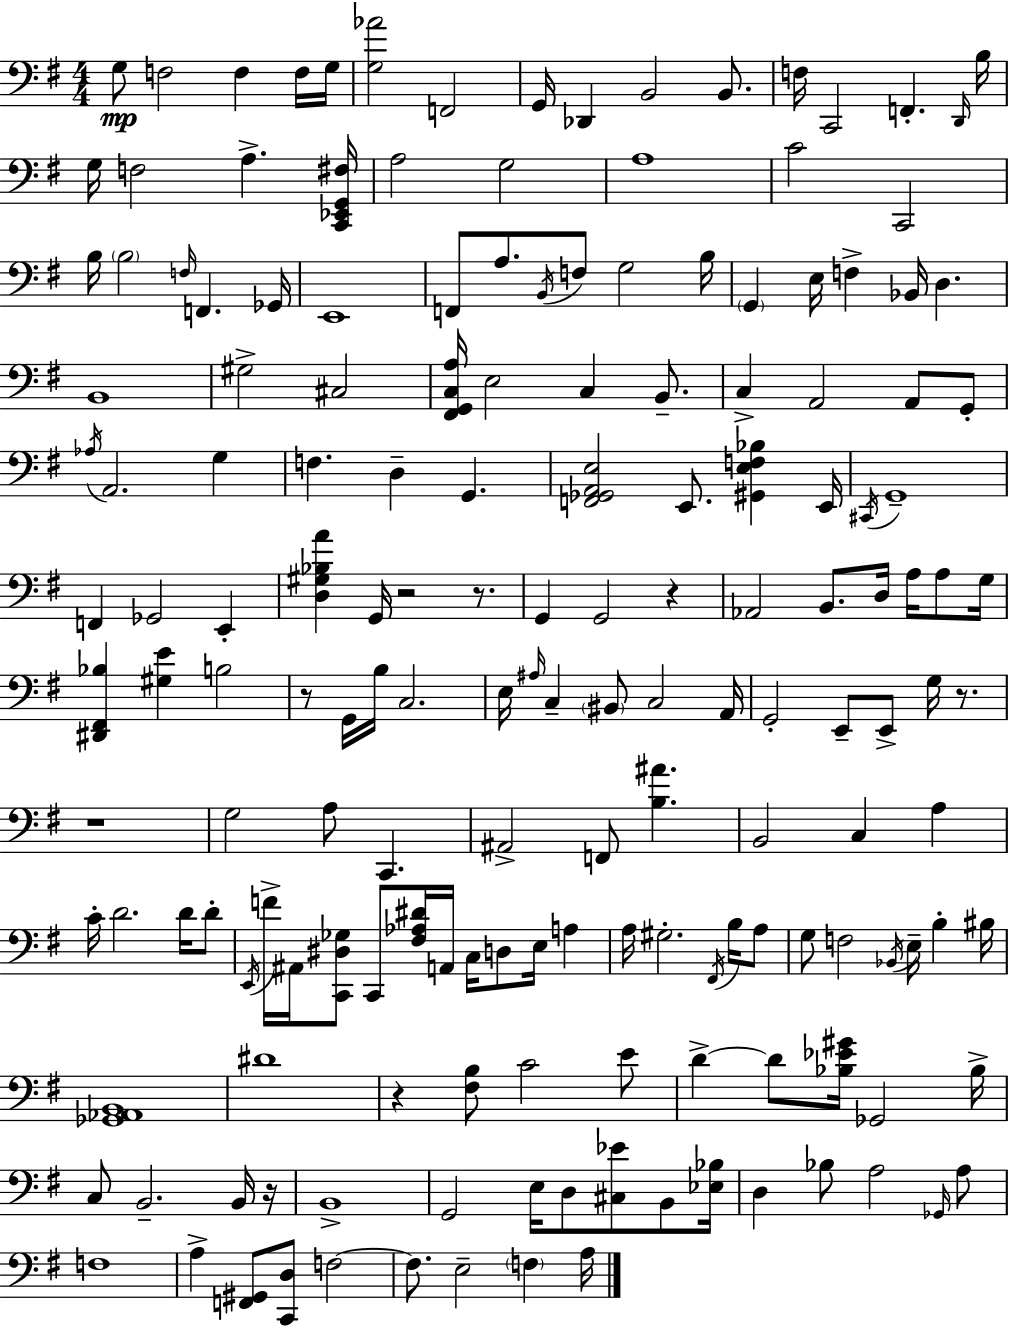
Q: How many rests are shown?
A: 8